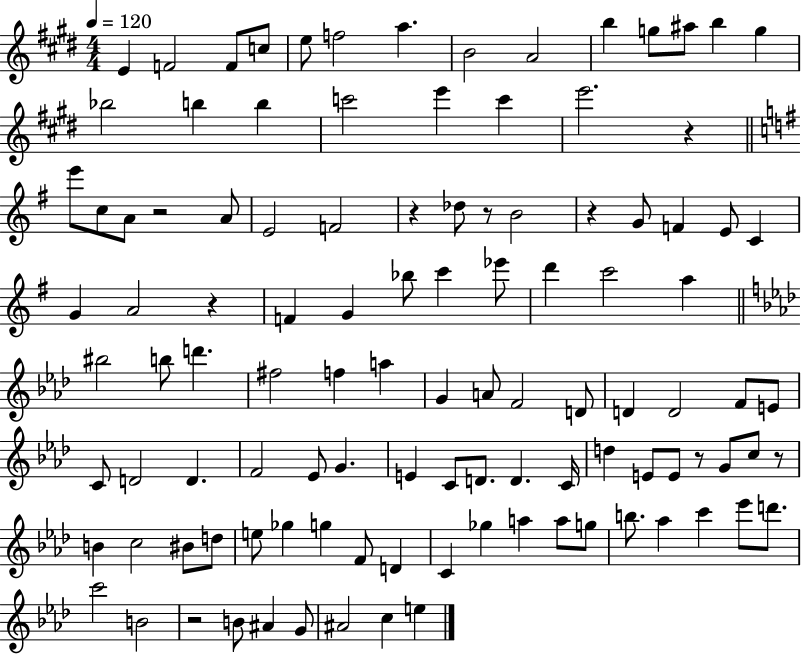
{
  \clef treble
  \numericTimeSignature
  \time 4/4
  \key e \major
  \tempo 4 = 120
  e'4 f'2 f'8 c''8 | e''8 f''2 a''4. | b'2 a'2 | b''4 g''8 ais''8 b''4 g''4 | \break bes''2 b''4 b''4 | c'''2 e'''4 c'''4 | e'''2. r4 | \bar "||" \break \key g \major e'''8 c''8 a'8 r2 a'8 | e'2 f'2 | r4 des''8 r8 b'2 | r4 g'8 f'4 e'8 c'4 | \break g'4 a'2 r4 | f'4 g'4 bes''8 c'''4 ees'''8 | d'''4 c'''2 a''4 | \bar "||" \break \key aes \major bis''2 b''8 d'''4. | fis''2 f''4 a''4 | g'4 a'8 f'2 d'8 | d'4 d'2 f'8 e'8 | \break c'8 d'2 d'4. | f'2 ees'8 g'4. | e'4 c'8 d'8. d'4. c'16 | d''4 e'8 e'8 r8 g'8 c''8 r8 | \break b'4 c''2 bis'8 d''8 | e''8 ges''4 g''4 f'8 d'4 | c'4 ges''4 a''4 a''8 g''8 | b''8. aes''4 c'''4 ees'''8 d'''8. | \break c'''2 b'2 | r2 b'8 ais'4 g'8 | ais'2 c''4 e''4 | \bar "|."
}